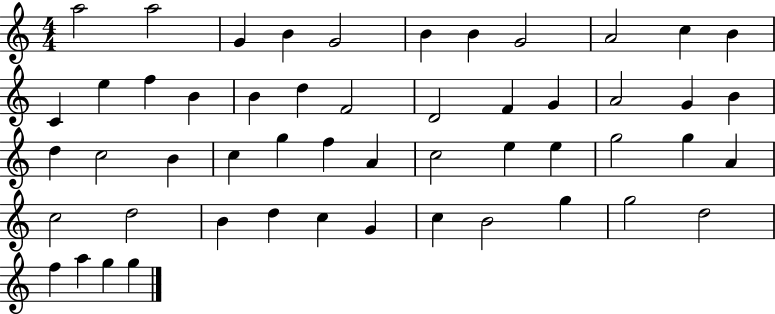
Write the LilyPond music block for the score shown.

{
  \clef treble
  \numericTimeSignature
  \time 4/4
  \key c \major
  a''2 a''2 | g'4 b'4 g'2 | b'4 b'4 g'2 | a'2 c''4 b'4 | \break c'4 e''4 f''4 b'4 | b'4 d''4 f'2 | d'2 f'4 g'4 | a'2 g'4 b'4 | \break d''4 c''2 b'4 | c''4 g''4 f''4 a'4 | c''2 e''4 e''4 | g''2 g''4 a'4 | \break c''2 d''2 | b'4 d''4 c''4 g'4 | c''4 b'2 g''4 | g''2 d''2 | \break f''4 a''4 g''4 g''4 | \bar "|."
}